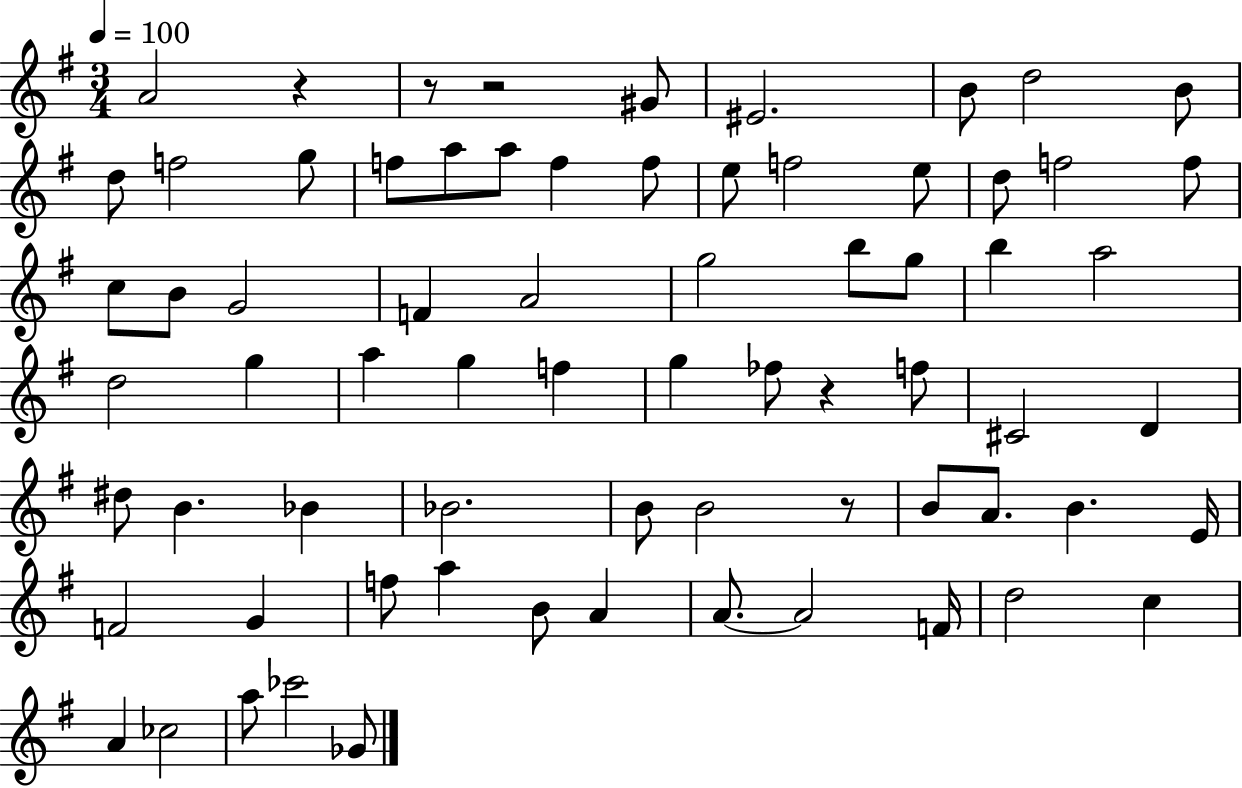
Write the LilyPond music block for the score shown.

{
  \clef treble
  \numericTimeSignature
  \time 3/4
  \key g \major
  \tempo 4 = 100
  a'2 r4 | r8 r2 gis'8 | eis'2. | b'8 d''2 b'8 | \break d''8 f''2 g''8 | f''8 a''8 a''8 f''4 f''8 | e''8 f''2 e''8 | d''8 f''2 f''8 | \break c''8 b'8 g'2 | f'4 a'2 | g''2 b''8 g''8 | b''4 a''2 | \break d''2 g''4 | a''4 g''4 f''4 | g''4 fes''8 r4 f''8 | cis'2 d'4 | \break dis''8 b'4. bes'4 | bes'2. | b'8 b'2 r8 | b'8 a'8. b'4. e'16 | \break f'2 g'4 | f''8 a''4 b'8 a'4 | a'8.~ a'2 f'16 | d''2 c''4 | \break a'4 ces''2 | a''8 ces'''2 ges'8 | \bar "|."
}